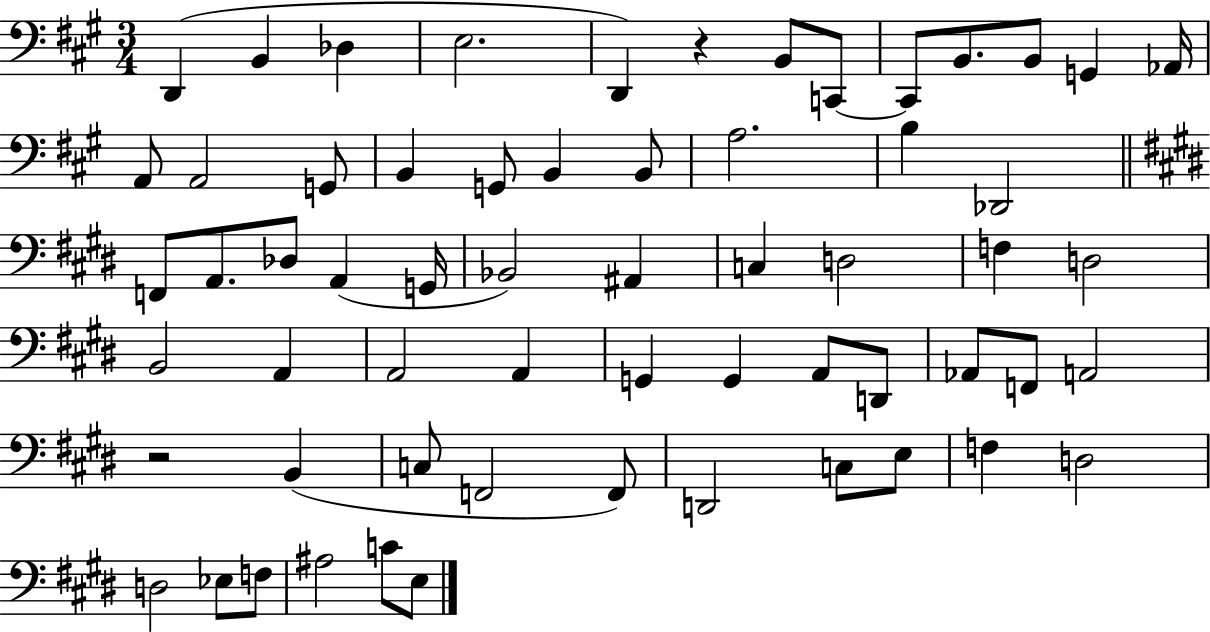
{
  \clef bass
  \numericTimeSignature
  \time 3/4
  \key a \major
  d,4( b,4 des4 | e2. | d,4) r4 b,8 c,8~ | c,8 b,8. b,8 g,4 aes,16 | \break a,8 a,2 g,8 | b,4 g,8 b,4 b,8 | a2. | b4 des,2 | \break \bar "||" \break \key e \major f,8 a,8. des8 a,4( g,16 | bes,2) ais,4 | c4 d2 | f4 d2 | \break b,2 a,4 | a,2 a,4 | g,4 g,4 a,8 d,8 | aes,8 f,8 a,2 | \break r2 b,4( | c8 f,2 f,8) | d,2 c8 e8 | f4 d2 | \break d2 ees8 f8 | ais2 c'8 e8 | \bar "|."
}